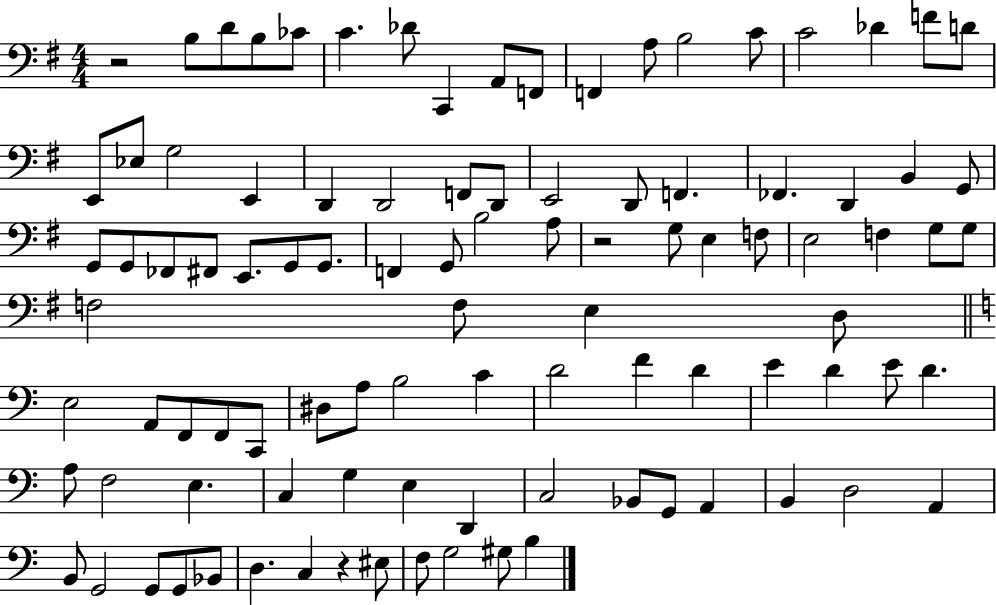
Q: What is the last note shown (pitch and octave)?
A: B3